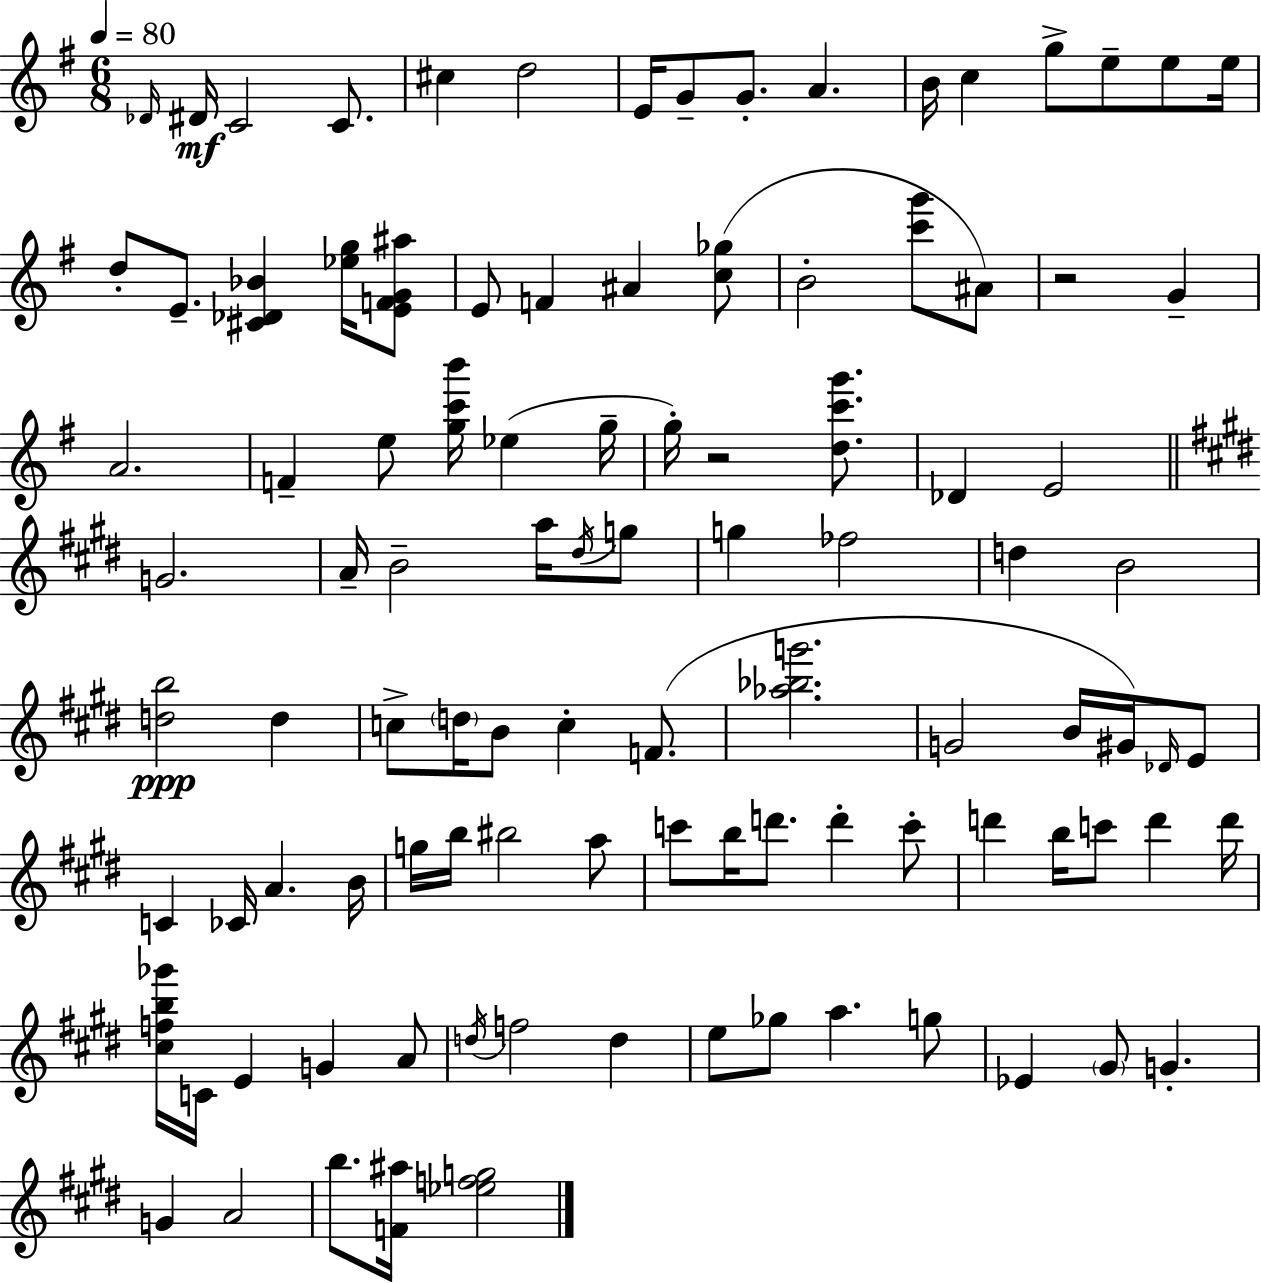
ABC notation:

X:1
T:
M:6/8
L:1/8
Q:1/4=80
K:Em
{_D/2} !mf!^D/2 C4 C3/2 | ^c2 d4 | E/2 !tenuto!G .G3/2 A3 | B/2 c2 !accent!g !tenuto!e e e/2 |
.d !tenuto!E3/2 [^C_D_B]2 [_eg]/2 [=E=FG^a] | E =F2 ^A2 ([c_g] | .B4 [c'g'] ^A) | z4 !tenuto!G2 |
A6 | !tenuto!=F2 e [gc'b']/2 (_e2 !tenuto!g/2 | .g/2) z4 [dc'g']3/2 | _D2 E4 ||
K:E
=G6 | !tenuto!A/2 !tenuto!B4 a/2 {/d/2} =g | =g2 _f4 | =d2 B4 |
!ppp![=db]4 =d2 | !accent!=c =d/2 B .=c2 (=F3/2 | [_a_b=g']6 | =G4 B/2 ^G/2) {_D/2} E |
=C2 _C/2 A3 B/2 | =g/2 b/2 ^b4 a | =c' b/2 =d'3/2 .=d'2 .=c' | =d'2 b/2 =c' =d'2 =d'/2 |
[c=fb_g']/2 =C/2 E2 =G2 A | {/=d/2} =f4 =d2 | e _g a3 =g | _E2 G .=G3 |
=G2 A4 | b3/2 [=F^a]/2 [_e=f=g]4 |]